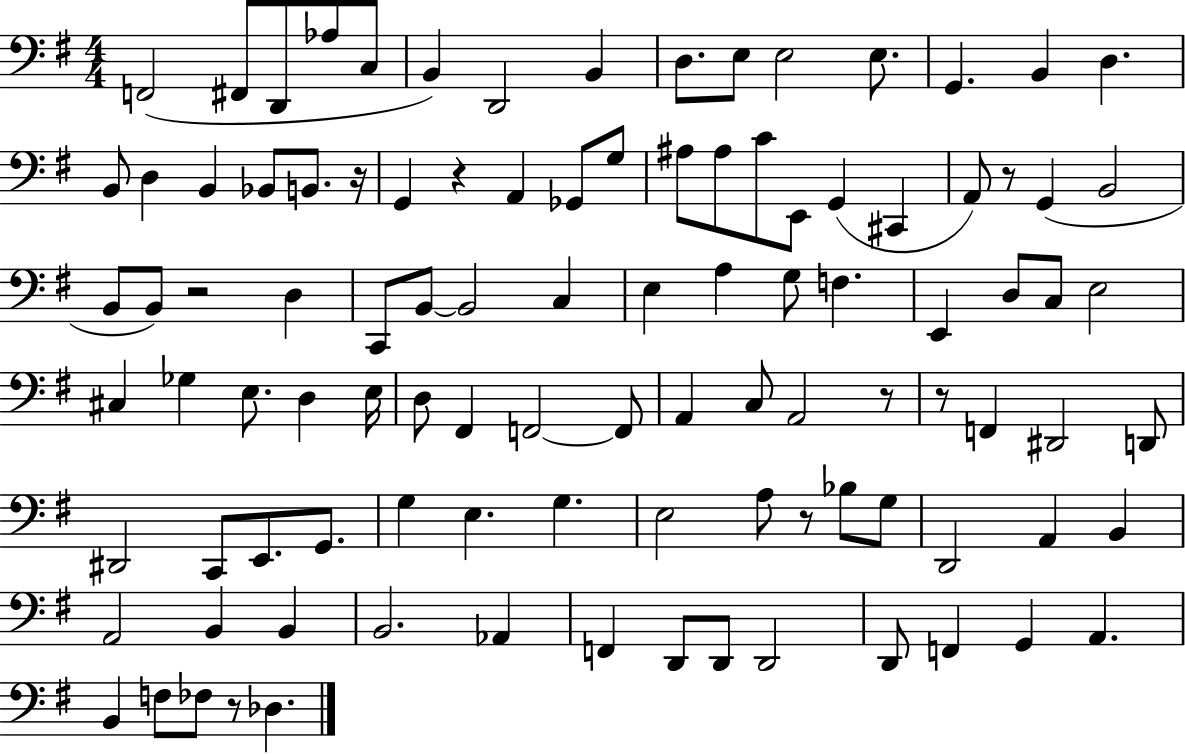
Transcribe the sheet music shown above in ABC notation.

X:1
T:
M:4/4
L:1/8
K:G clef=bass
(=F,,4 ^F,, D,, _A, C, | B,,2) D,,4 B,,2 | D,3/2 E, E,4 E,3/2 | G,,3 B,,2 D,3 |
B,, D,2 B,,2 _B,, =B,,3/2 z/2 | G,,2 z2 A,,2 _G,, =G, | ^A, ^A, C E,, (G,,2 ^C,,2 | A,,) z (G,,2 B,,4 |
B,, B,,) z4 D,2 | C,, B,,- B,,4 C,2 | E,2 A,2 G, =F,3 | E,,2 D, C, E,4 |
^C,2 _G,2 E,3/2 D,2 E,/2 | D, F,,2 =F,,4- =F,, | A,,2 C, A,,4 z | z =F,,2 ^D,,4 =D,, |
^D,,4 C,, E,,3/2 G,,3/2 | G,2 E,3 G,3 | E,4 A, z _B, G, | D,,4 A,,2 B,,2 |
A,,4 B,,2 B,,2 | B,,6 _A,,2 | =F,,2 D,, D,, D,,4 | D,, =F,,2 G,,2 A,,3 |
B,,2 =F, _F, z _D,3 |]